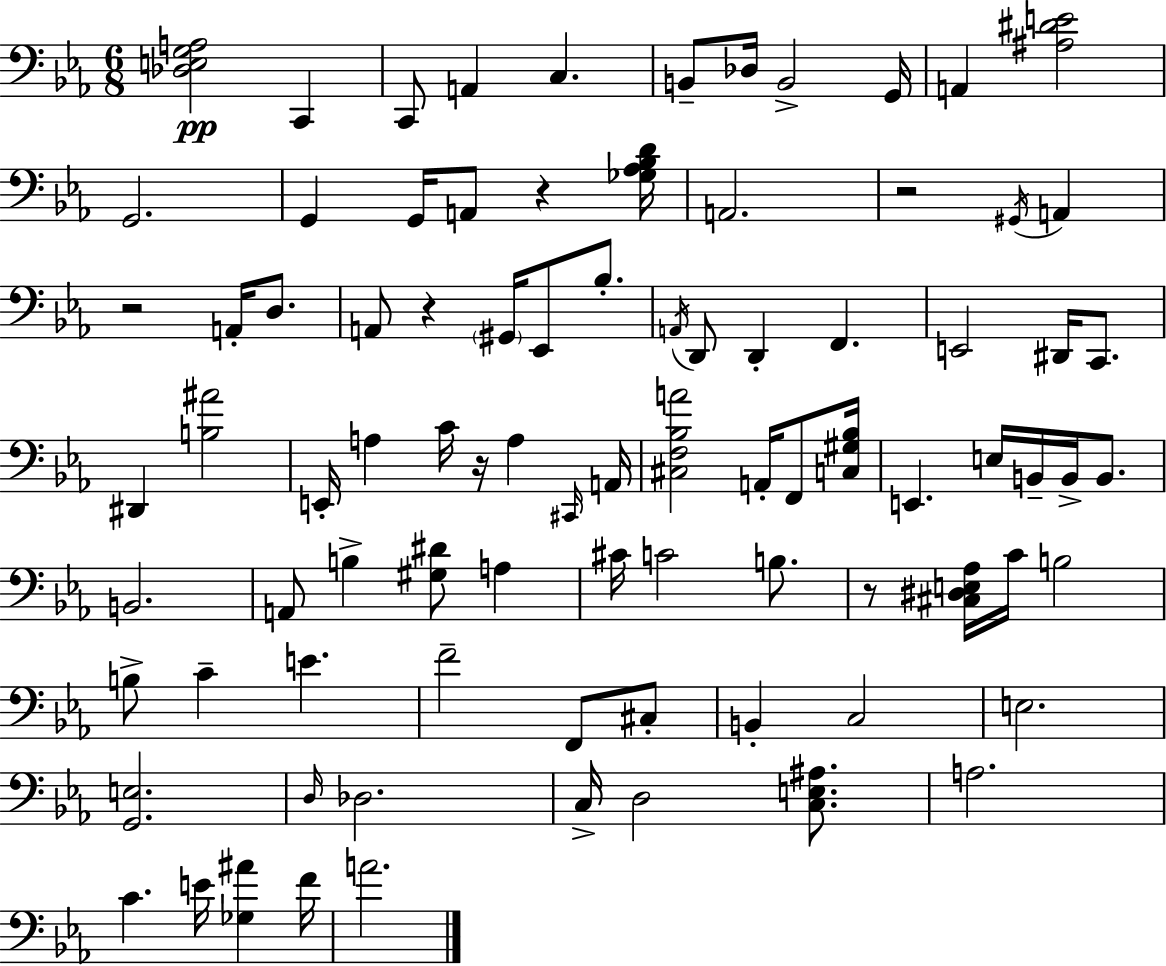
[Db3,E3,G3,A3]/h C2/q C2/e A2/q C3/q. B2/e Db3/s B2/h G2/s A2/q [A#3,D#4,E4]/h G2/h. G2/q G2/s A2/e R/q [Gb3,Ab3,Bb3,D4]/s A2/h. R/h {G#2/s} A2/q R/h A2/s D3/e. A2/e R/q G#2/s Eb2/e Bb3/e. {A2/s} D2/e D2/q F2/q. E2/h D#2/s C2/e. D#2/q [B3,A#4]/h E2/s A3/q C4/s R/s A3/q {C#2/s} A2/s [C#3,F3,Bb3,A4]/h A2/s F2/e [C3,G#3,Bb3]/s E2/q. E3/s B2/s B2/s B2/e. B2/h. A2/e B3/q [G#3,D#4]/e A3/q C#4/s C4/h B3/e. R/e [C#3,D#3,E3,Ab3]/s C4/s B3/h B3/e C4/q E4/q. F4/h F2/e C#3/e B2/q C3/h E3/h. [G2,E3]/h. {D3/s} Db3/h. C3/s D3/h [C3,E3,A#3]/e. A3/h. C4/q. E4/s [Gb3,A#4]/q F4/s A4/h.